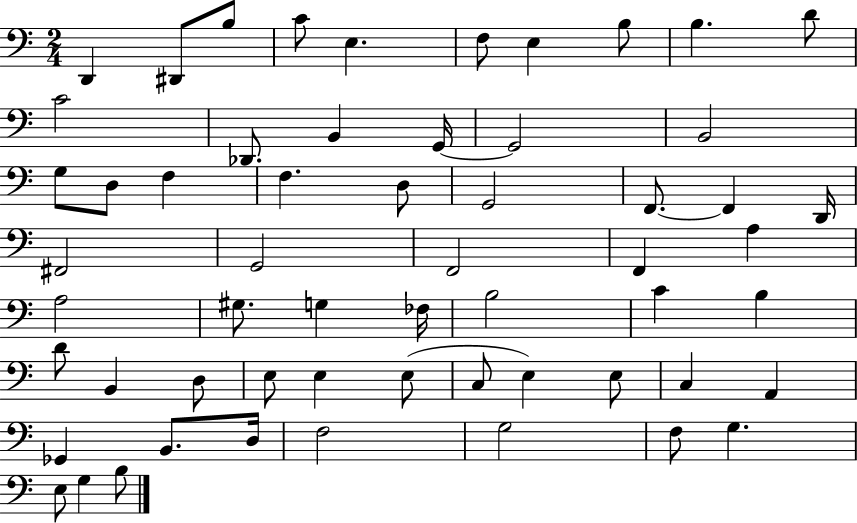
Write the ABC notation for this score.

X:1
T:
M:2/4
L:1/8
K:C clef=bass
D,,2 ^D,, B, | C E,3 | F, E,2 B, | B,3 D |
C4 | _D,,3/2 B,,2 G,,/2- | G,,4 | B,,4 |
G, D, F,2 | F,3 D, | G,,4 | F,,3/2- F,,2 D,,/2 |
^F,,4 | G,,4 | F,,4 | F,,2 A,2 |
A,4 | ^G,3/2 =G,2 _F,/2 | B,4 | C2 B,2 |
D B,,2 D, | E, E,2 (E, | C, E,2) E, | C,2 A,,2 |
_G,,2 B,,3/2 D,/2 | F,4 | G,4 | F, G,3 |
E, G,2 B, |]